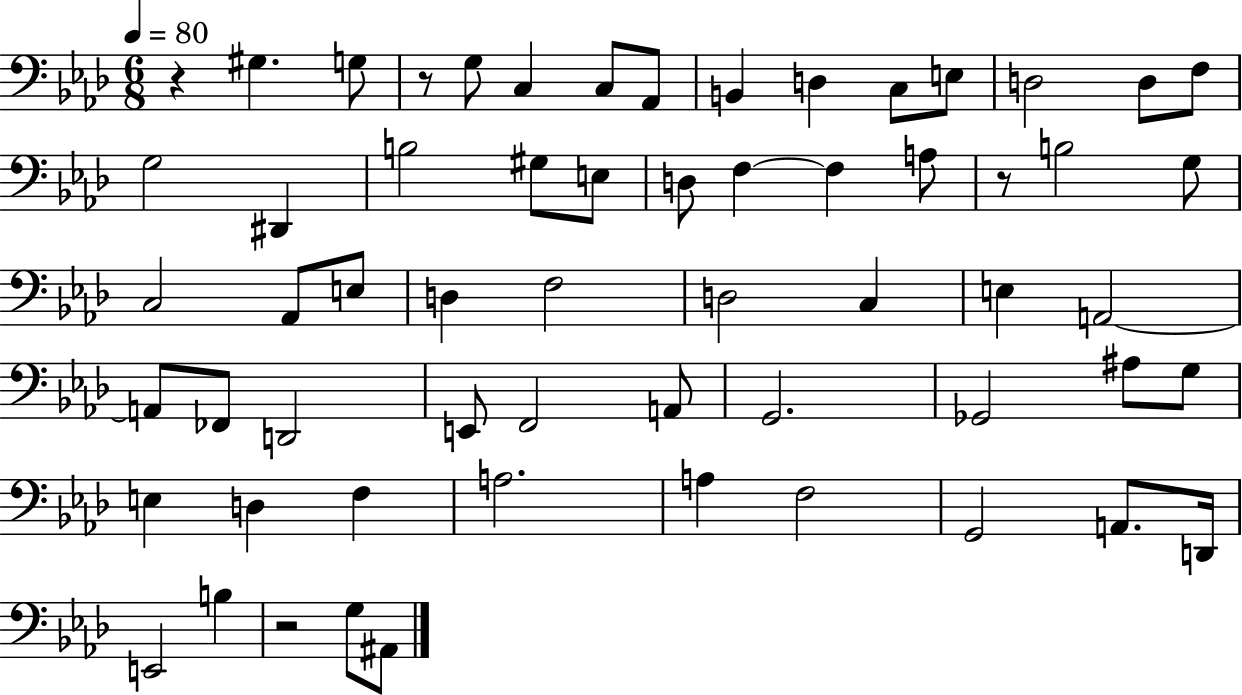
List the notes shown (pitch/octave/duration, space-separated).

R/q G#3/q. G3/e R/e G3/e C3/q C3/e Ab2/e B2/q D3/q C3/e E3/e D3/h D3/e F3/e G3/h D#2/q B3/h G#3/e E3/e D3/e F3/q F3/q A3/e R/e B3/h G3/e C3/h Ab2/e E3/e D3/q F3/h D3/h C3/q E3/q A2/h A2/e Fb2/e D2/h E2/e F2/h A2/e G2/h. Gb2/h A#3/e G3/e E3/q D3/q F3/q A3/h. A3/q F3/h G2/h A2/e. D2/s E2/h B3/q R/h G3/e A#2/e